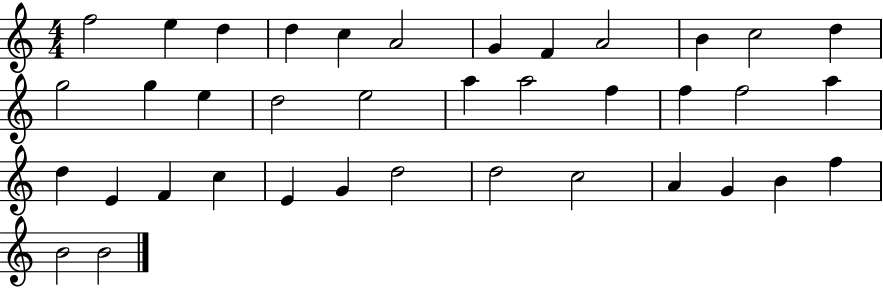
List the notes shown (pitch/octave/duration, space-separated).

F5/h E5/q D5/q D5/q C5/q A4/h G4/q F4/q A4/h B4/q C5/h D5/q G5/h G5/q E5/q D5/h E5/h A5/q A5/h F5/q F5/q F5/h A5/q D5/q E4/q F4/q C5/q E4/q G4/q D5/h D5/h C5/h A4/q G4/q B4/q F5/q B4/h B4/h